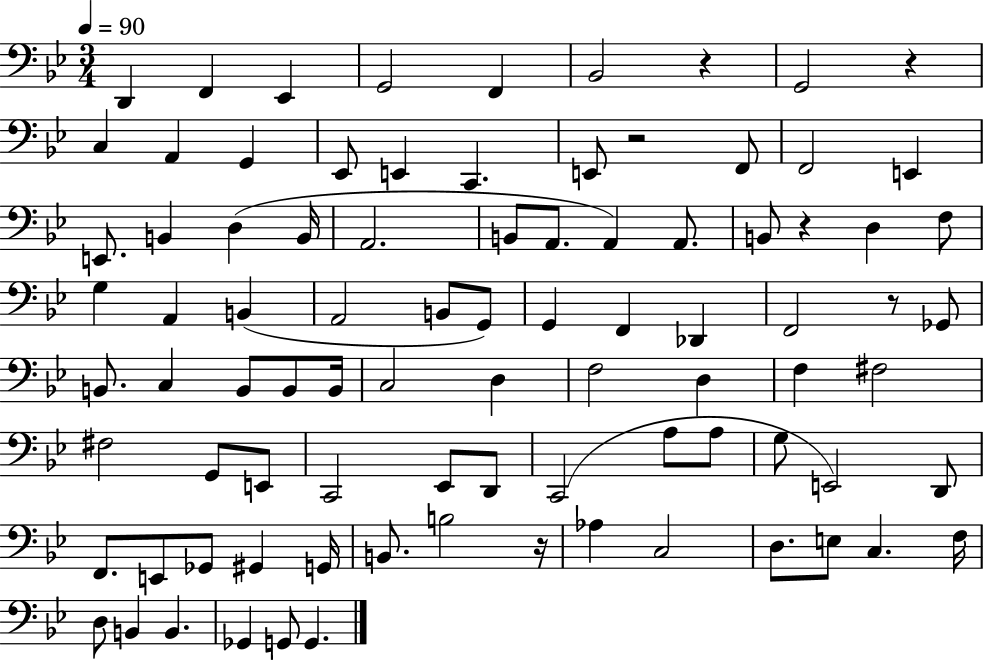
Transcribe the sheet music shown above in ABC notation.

X:1
T:
M:3/4
L:1/8
Q:1/4=90
K:Bb clef=bass
D,,2 F,,2 E,,2 | G,,4 F,,2 | B,,4 z2 | G,,4 z2 |
C,2 A,,2 G,,2 | E,, =E,,2 C,,3 | =E,, z4 F,, | F,,4 =E,,2 |
=E,,3/2 =B,,2 (D,2 =B,,/2 | A,,6 | =B,, A,,3/2 A,,2) A,,3/2 | =B,, z2 D,2 F, |
G,2 A,,2 (=B,,2 | A,,4 =B,, G,,) | G,,2 F,,2 _D,,2 | F,,4 z _G,, |
=B,,3/2 C,2 =B,, =B,, =B,,/2 | C,4 D,2 | F,4 D,2 | F,2 ^F,4 |
^F,4 G,, =E,, | C,,4 E,, D,, | (C,,4 A, A, | G, =E,,4) D,, |
F,,3/2 =E,, _G,, ^G,,2 =G,,/2 | =B,,3/2 =B,4 z/2 | _A,2 C,4 | D,3/2 =E, C,3 F,/2 |
D, =B,,2 =B,,3 | _G,,2 =G,, =G,,3 |]